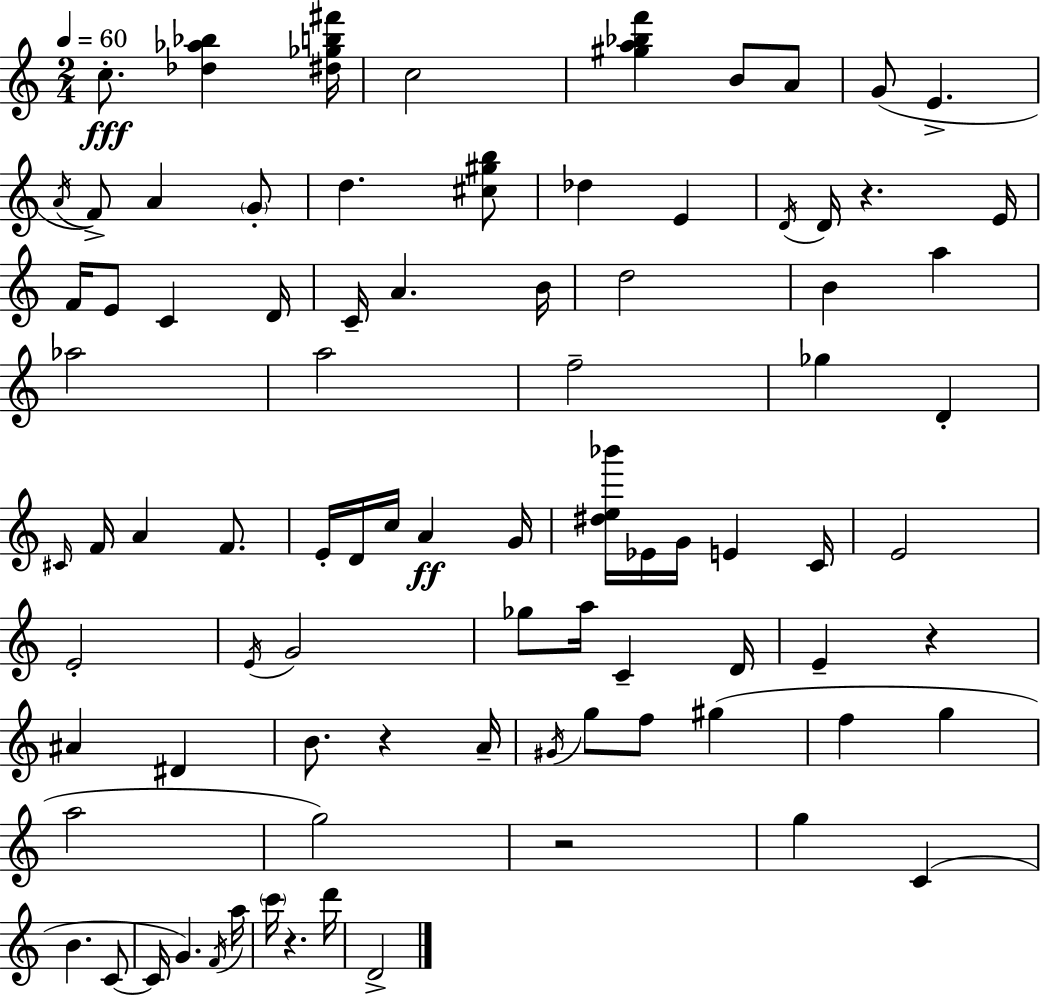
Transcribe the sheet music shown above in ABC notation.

X:1
T:
M:2/4
L:1/8
Q:1/4=60
K:Am
!fff!.c3/2 [_d_a_b]2 [^d_g=b^f']/2 | c4 | [^ga_bf']2 =B A | (G !accent!E3 |
{/A/2} !accent!F) A2 .G | d3 [^c^gb] | _d2 E2 | {/D/2} D/2 z3 E/2 |
F/2 E C2 D/2 | !tenuto!C/2 A3 B/2 | d4 | B2 a2 |
_a4 | a4 | !tenuto!f4 | _g2 .D2 |
{^C/2} F/2 A2 F3/2 | .E/2 D/2 c/2 !ff!A2 G/2 | [^de_b']/2 _E/2 G/2 =E2 C/2 | E4 |
.E4 | {/E/2} G4 | _g a/2 !tenuto!C2 D/2 | !tenuto!E2 z2 |
^A2 ^D2 | B3/2 z2 !tenuto!A/2 | {/^G/2} =g f (^g2 | f2 g2 |
a4 | g4) | z4 | g2 (C2 |
B3 C- | C/2 G3) {/F/2} a/2 | c'/2 z3 d'/2 | !accent!D4 |]